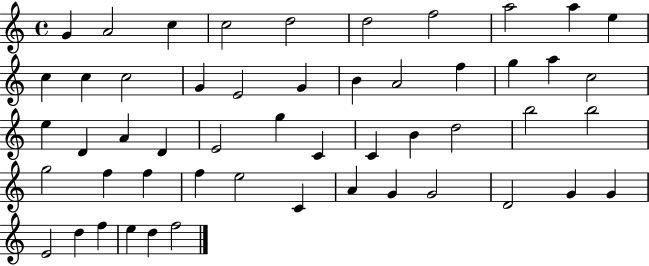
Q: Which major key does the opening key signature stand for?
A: C major